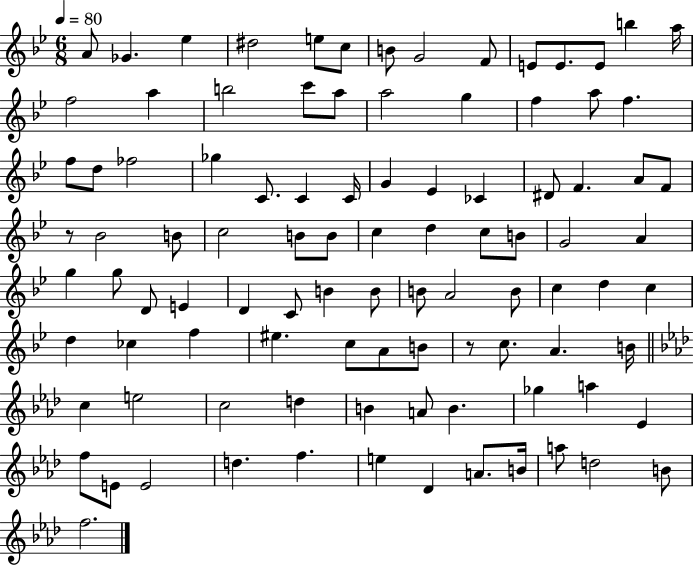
A4/e Gb4/q. Eb5/q D#5/h E5/e C5/e B4/e G4/h F4/e E4/e E4/e. E4/e B5/q A5/s F5/h A5/q B5/h C6/e A5/e A5/h G5/q F5/q A5/e F5/q. F5/e D5/e Fb5/h Gb5/q C4/e. C4/q C4/s G4/q Eb4/q Cb4/q D#4/e F4/q. A4/e F4/e R/e Bb4/h B4/e C5/h B4/e B4/e C5/q D5/q C5/e B4/e G4/h A4/q G5/q G5/e D4/e E4/q D4/q C4/e B4/q B4/e B4/e A4/h B4/e C5/q D5/q C5/q D5/q Cb5/q F5/q E#5/q. C5/e A4/e B4/e R/e C5/e. A4/q. B4/s C5/q E5/h C5/h D5/q B4/q A4/e B4/q. Gb5/q A5/q Eb4/q F5/e E4/e E4/h D5/q. F5/q. E5/q Db4/q A4/e. B4/s A5/e D5/h B4/e F5/h.